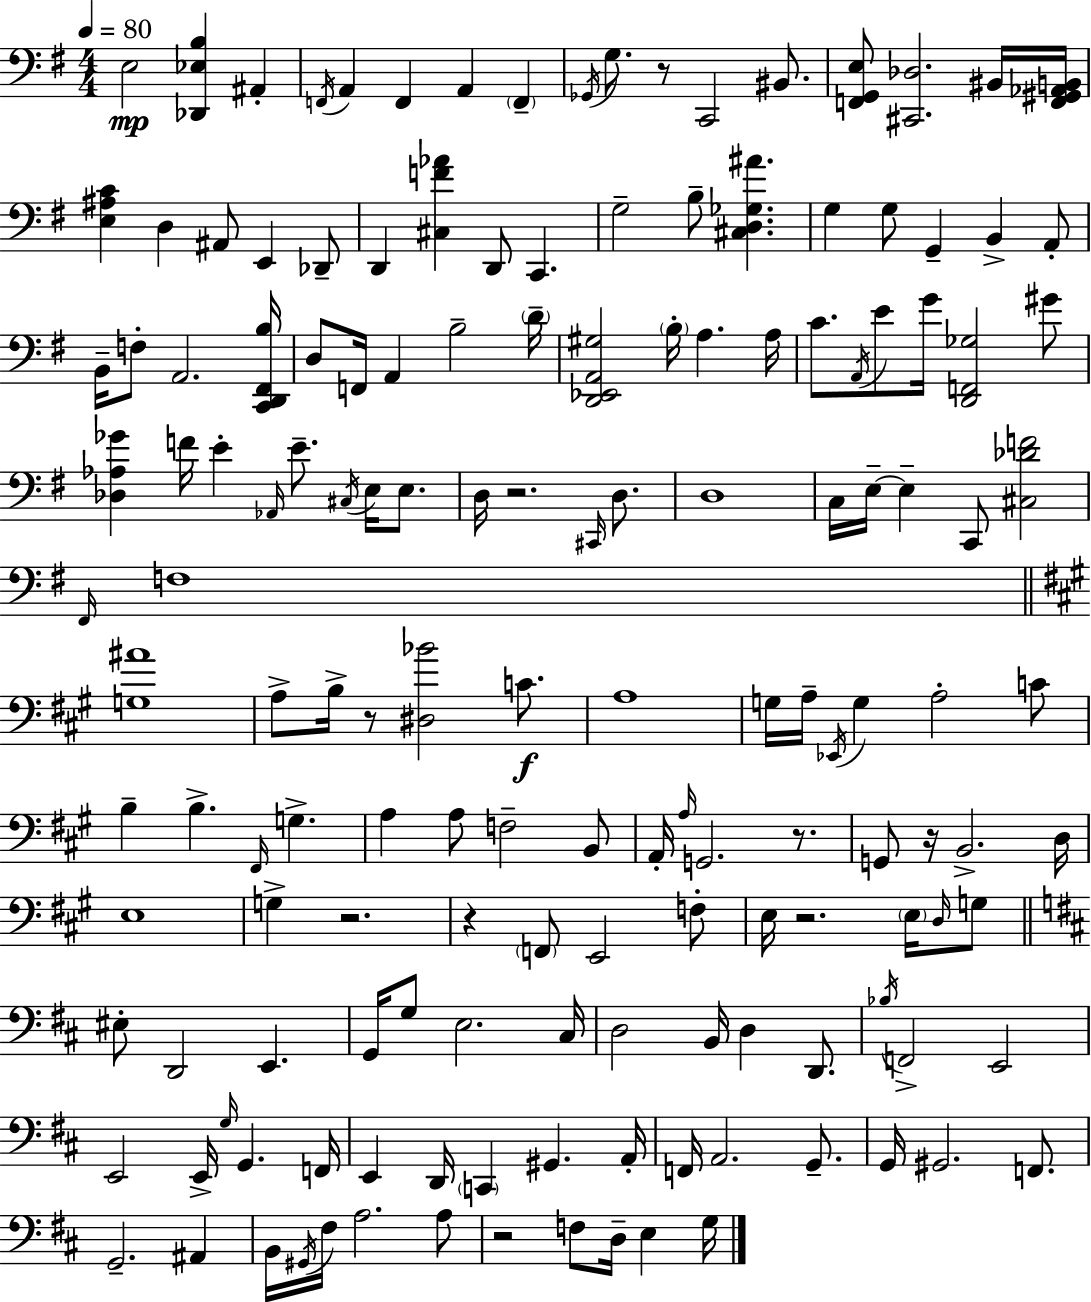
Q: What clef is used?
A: bass